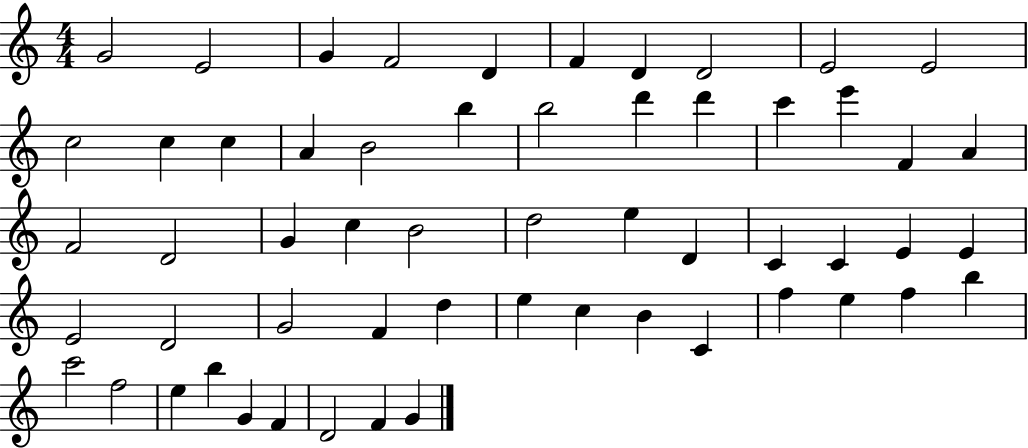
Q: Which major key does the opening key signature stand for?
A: C major